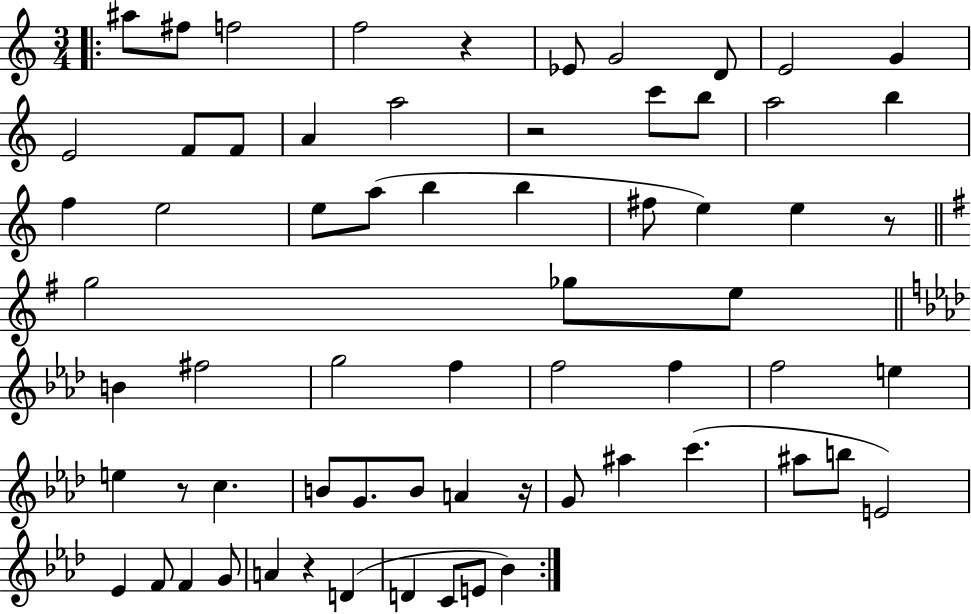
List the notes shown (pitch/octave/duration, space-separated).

A#5/e F#5/e F5/h F5/h R/q Eb4/e G4/h D4/e E4/h G4/q E4/h F4/e F4/e A4/q A5/h R/h C6/e B5/e A5/h B5/q F5/q E5/h E5/e A5/e B5/q B5/q F#5/e E5/q E5/q R/e G5/h Gb5/e E5/e B4/q F#5/h G5/h F5/q F5/h F5/q F5/h E5/q E5/q R/e C5/q. B4/e G4/e. B4/e A4/q R/s G4/e A#5/q C6/q. A#5/e B5/e E4/h Eb4/q F4/e F4/q G4/e A4/q R/q D4/q D4/q C4/e E4/e Bb4/q